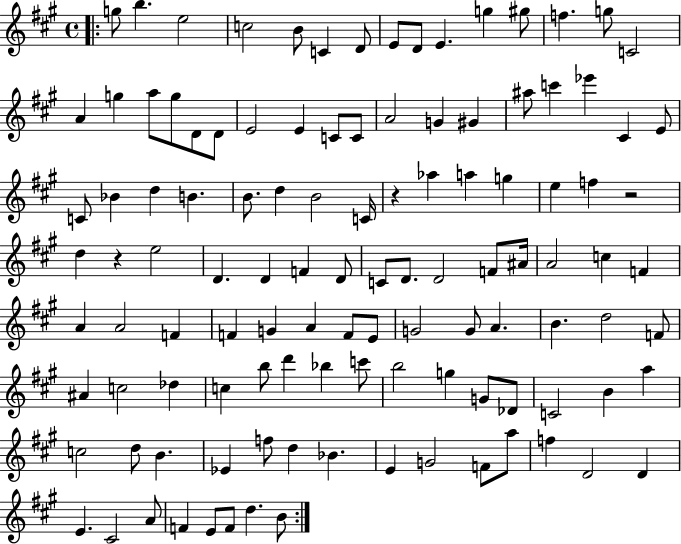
X:1
T:
M:C
L:1/8
K:A
|: =g b3 e4 | =c4 B =C2 D | E D E3 =g2 ^g | =f3 =g =C4 |
A2 =g2 a =g D D | E4 E2 =C =C | A4 =G2 ^G2 | ^a =c'2 _e'2 ^C2 =E |
=C _B2 d2 =B3 | B3/2 d2 B4 =C/2 | z2 _a2 =a2 =g2 | e2 =f2 z4 |
d2 z2 e4 | D3 D2 =F2 D | =C D3/2 D4 =F ^A/2 | A4 =c2 =F2 |
A2 A4 =F2 | =F2 =G2 A2 =F E | =G4 =G A3 | B3 d4 =F |
^A2 =c4 _d2 | =c2 b d'2 _b2 =c' | b4 =g2 =G _D | =C4 B2 a2 |
=c4 d B3 | _E2 =f d2 _B3 | E2 =G4 =F a | =f2 D4 D2 |
E3 C4 A | =F2 E =F d3 B :|